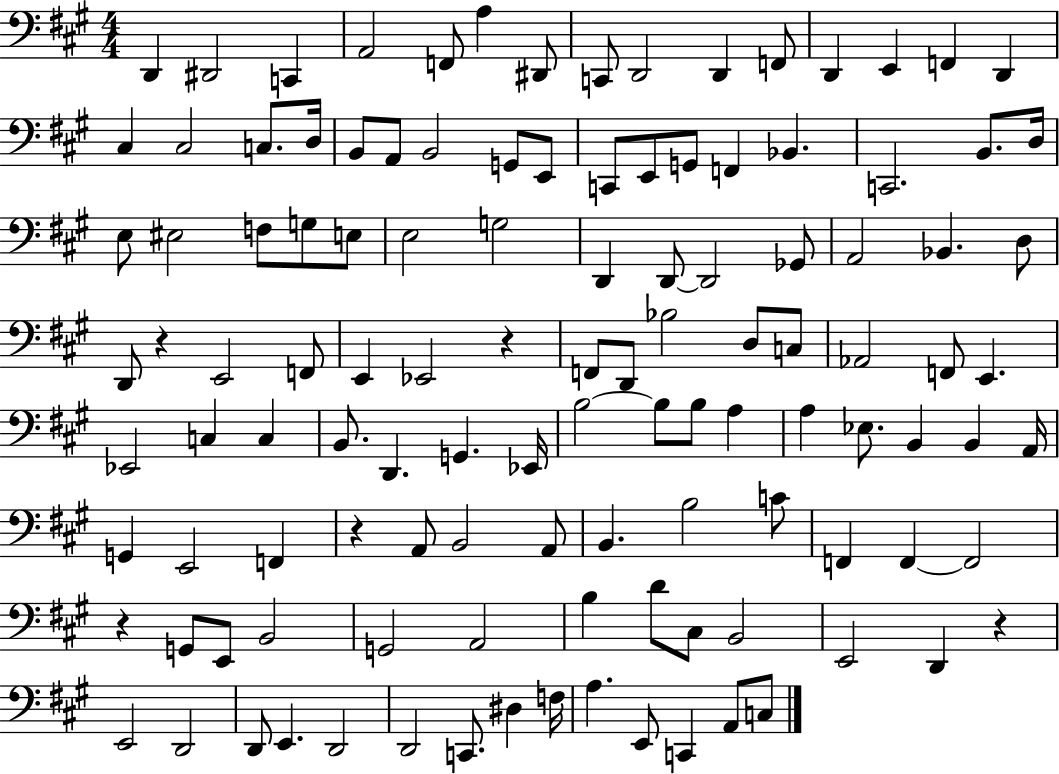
X:1
T:
M:4/4
L:1/8
K:A clef=bass
D,,2 ^D,,4 =C,,2 | A,,4 =F,, A,2 ^D,, | =C,, D,,4 D,,2 =F,, | D,,2 E,,2 =F,,2 D,,2 |
C,2 C,4 =C,3/2 D,/2 | B,, A,, B,,4 =G,, E,, | =C,, E,, =G,, =F,,2 _B,,3 | =C,,6 B,,3/2 D,/2 |
E, ^E,4 =F, =G, =E, | E,4 =G,4 | D,,2 D,,- D,,4 _G,, | A,,4 _B,,3 D, |
D,, z2 E,,4 =F,, | E,,2 _E,,4 z2 | =F,, D,, _B,4 D, =C, | _A,,4 =F,, E,,3 |
_E,,4 =C,2 =C,2 | B,,3/2 D,,3 =G,,3 _E,,/2 | B,4- B, B, A,2 | A,2 _E,3/2 B,,2 B,,2 A,,/2 |
=G,,2 E,,4 =F,,2 | z2 A,, B,,4 A,, | B,,3 B,4 =C | =F,,2 =F,,2- =F,,4 |
z2 =G,, E,, B,,4 | =G,,4 A,,4 | B,2 D C, B,,4 | E,,4 D,,2 z2 |
E,,4 D,,4 | D,, E,,3 D,,4 | D,,4 =C,,3/2 ^D,2 =F,/2 | A,3 E,, =C,,2 A,, =C, |]